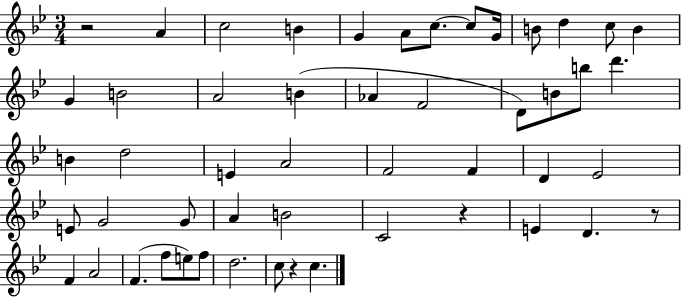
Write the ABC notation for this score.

X:1
T:
M:3/4
L:1/8
K:Bb
z4 A2 | c4 =B2 | G2 A c3/2- c G/2 | =B d2 c =B2 |
G2 =B4 | A4 (=B2 | _A2 F4 | D) =B =b d'3 |
=B2 d4 | =E2 A4 | F4 F2 | D2 E4 |
=E G4 G | A2 =B4 | C4 z2 | =E2 D3 z |
F2 A4 | (F3 f =e) f | d6 | c z2 c3 |]